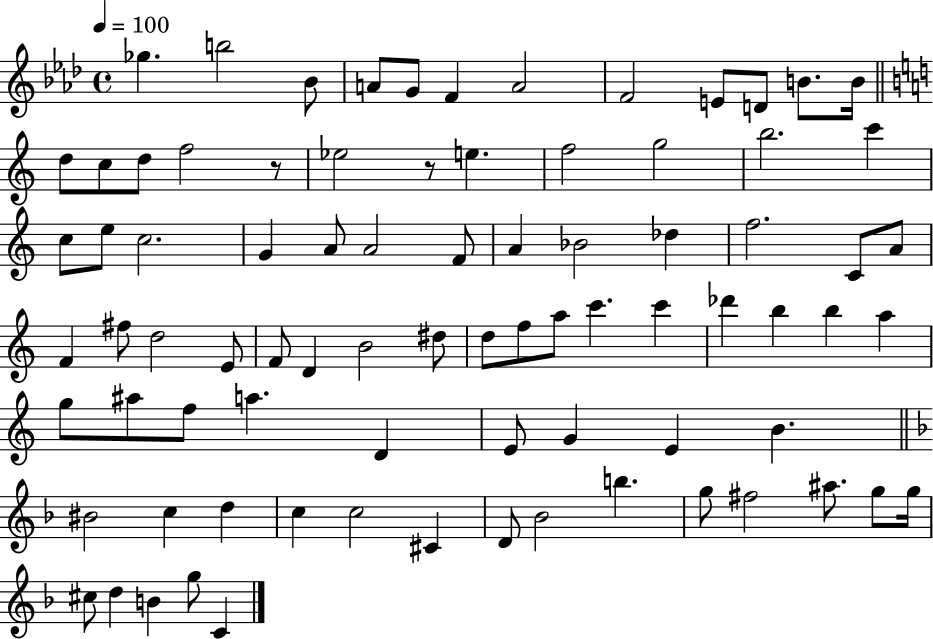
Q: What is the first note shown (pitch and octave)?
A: Gb5